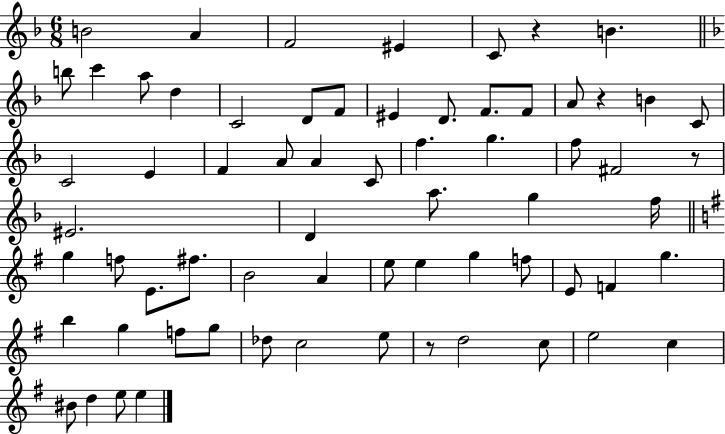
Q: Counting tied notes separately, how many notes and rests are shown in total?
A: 67